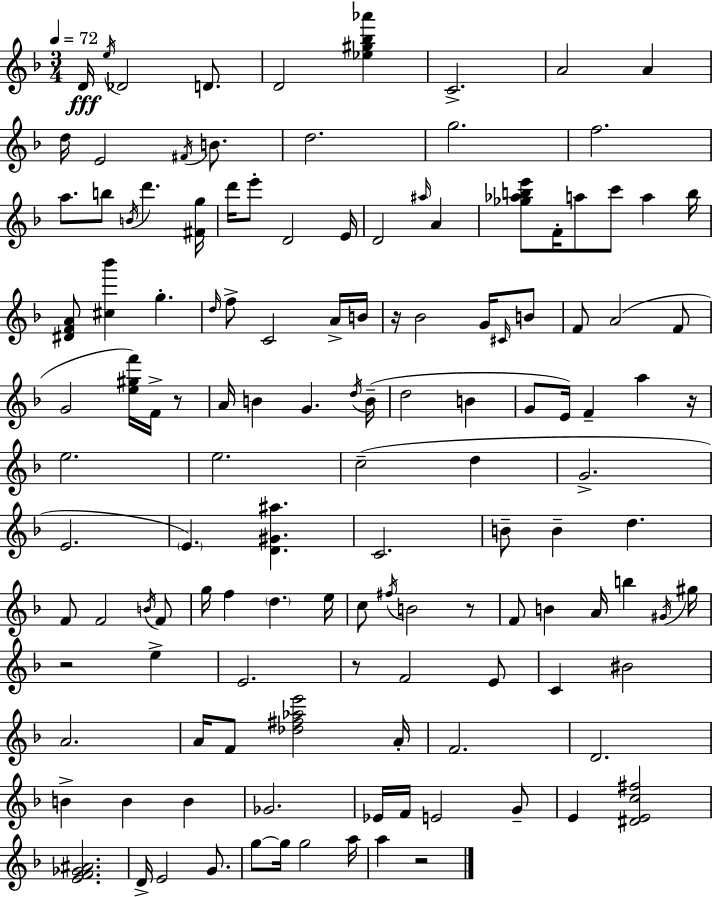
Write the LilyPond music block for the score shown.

{
  \clef treble
  \numericTimeSignature
  \time 3/4
  \key d \minor
  \tempo 4 = 72
  d'16\fff \acciaccatura { e''16 } des'2 d'8. | d'2 <ees'' gis'' bes'' aes'''>4 | c'2.-> | a'2 a'4 | \break d''16 e'2 \acciaccatura { fis'16 } b'8. | d''2. | g''2. | f''2. | \break a''8. b''8 \acciaccatura { b'16 } d'''4. <fis' g''>16 | d'''16 e'''8-. d'2 e'16 | d'2 \grace { ais''16 } a'4 | <ges'' aes'' b'' e'''>8 f'16-. a''8 c'''8 a''4 b''16 | \break <dis' f' a'>8 <cis'' bes'''>4 g''4.-. | \grace { d''16 } f''8-> c'2 a'16-> b'16 | r16 bes'2 g'16 \grace { cis'16 } b'8 | f'8 a'2( f'8 | \break g'2 <e'' gis'' f'''>16) f'16-> r8 | a'16 b'4 g'4. \acciaccatura { d''16 } b'16--( | d''2 b'4 | g'8 e'16) f'4-- a''4 r16 | \break e''2. | e''2. | c''2--( d''4 | g'2.-> | \break e'2. | \parenthesize e'4.) <d' gis' ais''>4. | c'2. | b'8-- b'4-- d''4. | \break f'8 f'2 \acciaccatura { b'16 } f'8 | g''16 f''4 \parenthesize d''4. e''16 | c''8 \acciaccatura { fis''16 } b'2 r8 | f'8 b'4 a'16 b''4 \acciaccatura { gis'16 } gis''16 | \break r2 e''4-> | e'2. | r8 f'2 e'8 | c'4 bis'2 | \break a'2. | a'16 f'8 <des'' fis'' aes'' e'''>2 a'16-. | f'2. | d'2. | \break b'4-> b'4 b'4 | ges'2. | ees'16 f'16 e'2 g'8-- | e'4 <dis' e' c'' fis''>2 | \break <e' f' ges' ais'>2. | d'16-> e'2 g'8. | g''8~ g''16 g''2 a''16 | a''4 r2 | \break \bar "|."
}